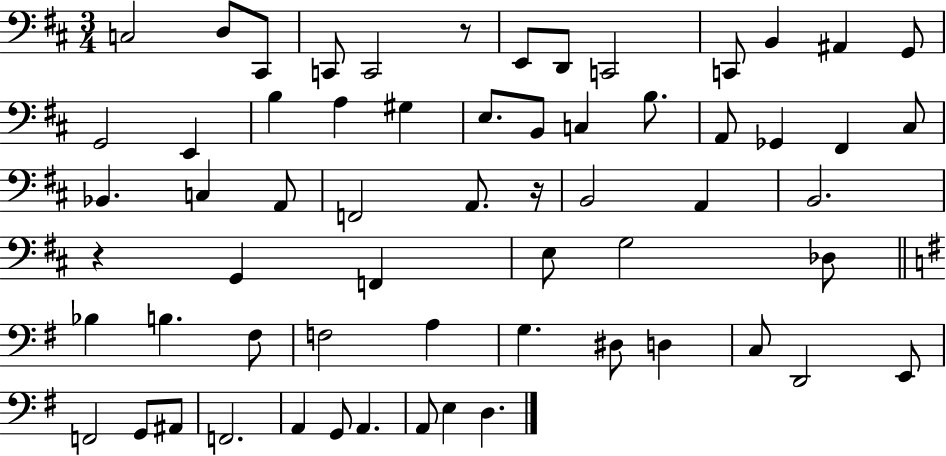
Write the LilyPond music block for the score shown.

{
  \clef bass
  \numericTimeSignature
  \time 3/4
  \key d \major
  c2 d8 cis,8 | c,8 c,2 r8 | e,8 d,8 c,2 | c,8 b,4 ais,4 g,8 | \break g,2 e,4 | b4 a4 gis4 | e8. b,8 c4 b8. | a,8 ges,4 fis,4 cis8 | \break bes,4. c4 a,8 | f,2 a,8. r16 | b,2 a,4 | b,2. | \break r4 g,4 f,4 | e8 g2 des8 | \bar "||" \break \key g \major bes4 b4. fis8 | f2 a4 | g4. dis8 d4 | c8 d,2 e,8 | \break f,2 g,8 ais,8 | f,2. | a,4 g,8 a,4. | a,8 e4 d4. | \break \bar "|."
}